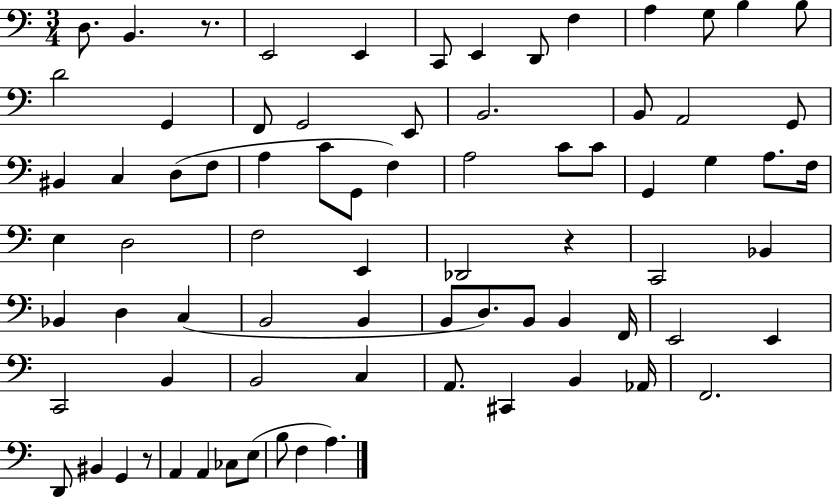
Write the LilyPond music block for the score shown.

{
  \clef bass
  \numericTimeSignature
  \time 3/4
  \key c \major
  d8. b,4. r8. | e,2 e,4 | c,8 e,4 d,8 f4 | a4 g8 b4 b8 | \break d'2 g,4 | f,8 g,2 e,8 | b,2. | b,8 a,2 g,8 | \break bis,4 c4 d8( f8 | a4 c'8 g,8 f4) | a2 c'8 c'8 | g,4 g4 a8. f16 | \break e4 d2 | f2 e,4 | des,2 r4 | c,2 bes,4 | \break bes,4 d4 c4( | b,2 b,4 | b,8 d8.) b,8 b,4 f,16 | e,2 e,4 | \break c,2 b,4 | b,2 c4 | a,8. cis,4 b,4 aes,16 | f,2. | \break d,8 bis,4 g,4 r8 | a,4 a,4 ces8 e8( | b8 f4 a4.) | \bar "|."
}